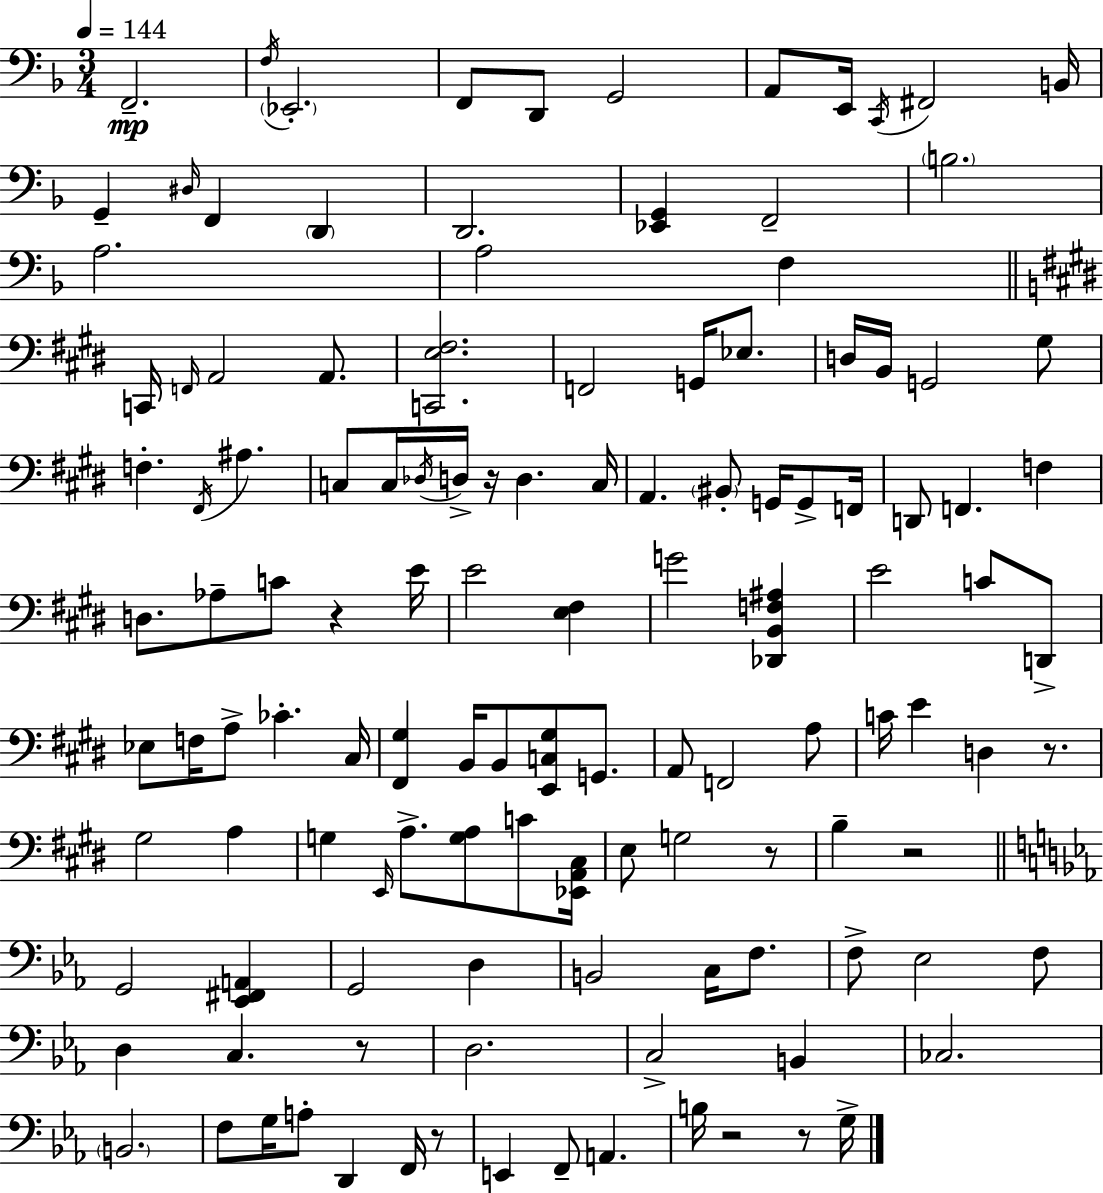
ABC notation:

X:1
T:
M:3/4
L:1/8
Q:1/4=144
K:Dm clef=bass
!mp!!tenuto!F,,6 | {/F,/2} ._E,,6 | F,, D,, G,,4 | A,, E,,/2 {/C,,/2} ^F,,4 =B,,/2 |
!tenuto!G,,2 {^D,/2} F,,2 =D,,2 | D,,6 | [_E,,G,,]2 !tenuto!F,,4 | =B,6 |
A,6 | A,4 F,2 ||
K:E clef=bass
=C,,/2 {=F,,/2} A,,4 A,,3/2 | [=C,,E,F,]6 | =F,,4 =G,,/2 _E,3/2 | =D,/2 B,,/2 =G,,4 ^G, |
.=F,3 {/^F,,/2} ^A,3 | =C, =C,/2 {/_D,/2} !accent!=D,/2 z/2 =D,3 =C,/2 | A,,3 .^B,, =G,,/2 !accent!=G,, =F,,/2 | =D,, =F,,3 =F,2 |
=D,3/2 !tenuto!_A, =C z2 E/2 | E4 [E,F,]2 | =G4 [_D,,B,,=F,^A,]2 | E4 =C !accent!=D,, |
_E, =F,/2 !accent!A, ._C3 ^C,/2 | [F,,G,]2 B,,/2 B,, [E,,=C,G,] =G,,3/2 | A,, =F,,4 A, | =C/2 E2 =D,2 z3/2 |
G,4 A,2 | =G,2 {E,,/2} !accent!A,3/2 [=G,A,] =C [_E,,A,,^C,]/2 | E, =G,4 z | !tenuto!B,2 z4 ||
K:Eb clef=bass
G,,4 [E,,^F,,=A,,]2 | G,,4 D,2 | =B,,4 C,/2 F,3/2 | !accent!F, E,4 F, |
D,2 C,3 z | D,6 | !accent!C,4 =B,,2 | _C,6 |
=B,,6 | F, G,/2 .=A, D,,2 F,,/2 z | =E,,2 !tenuto!F,, =A,,3 | =B,/2 z4 z !accent!G,/2 |]